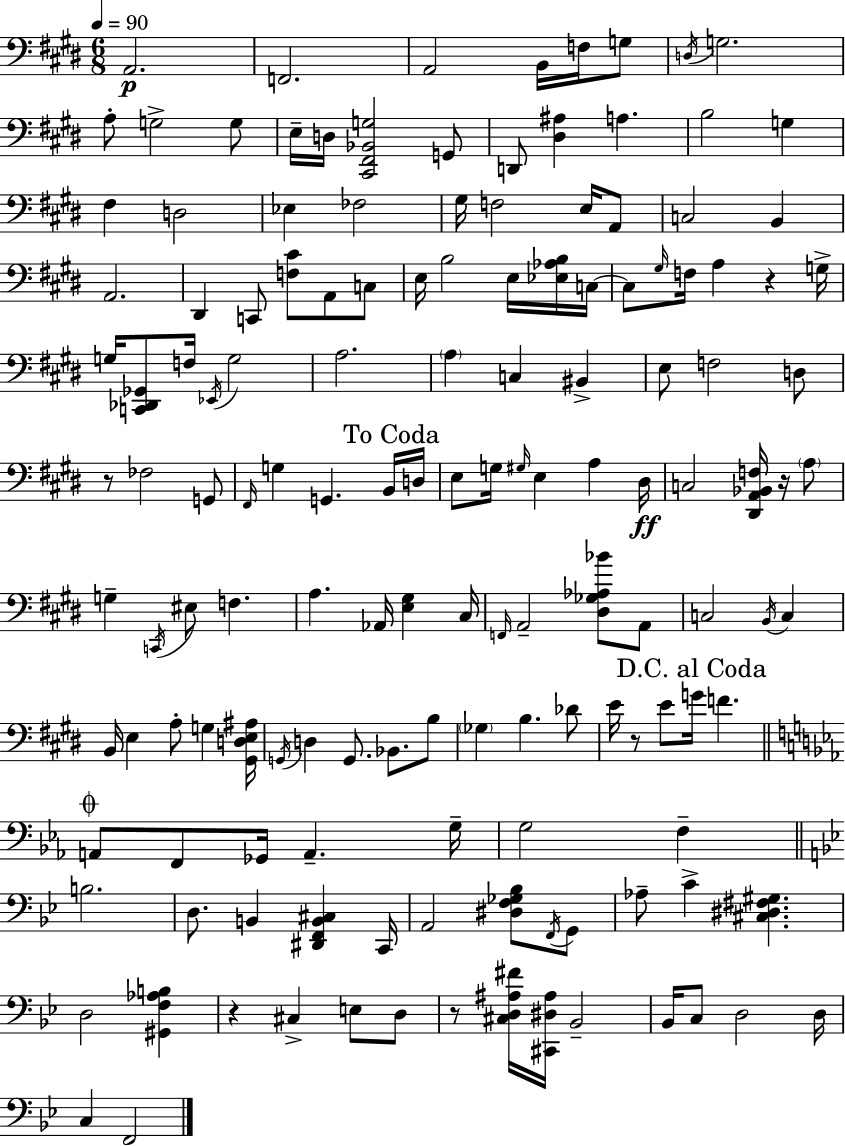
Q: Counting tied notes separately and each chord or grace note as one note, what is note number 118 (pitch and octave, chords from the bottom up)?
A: C2